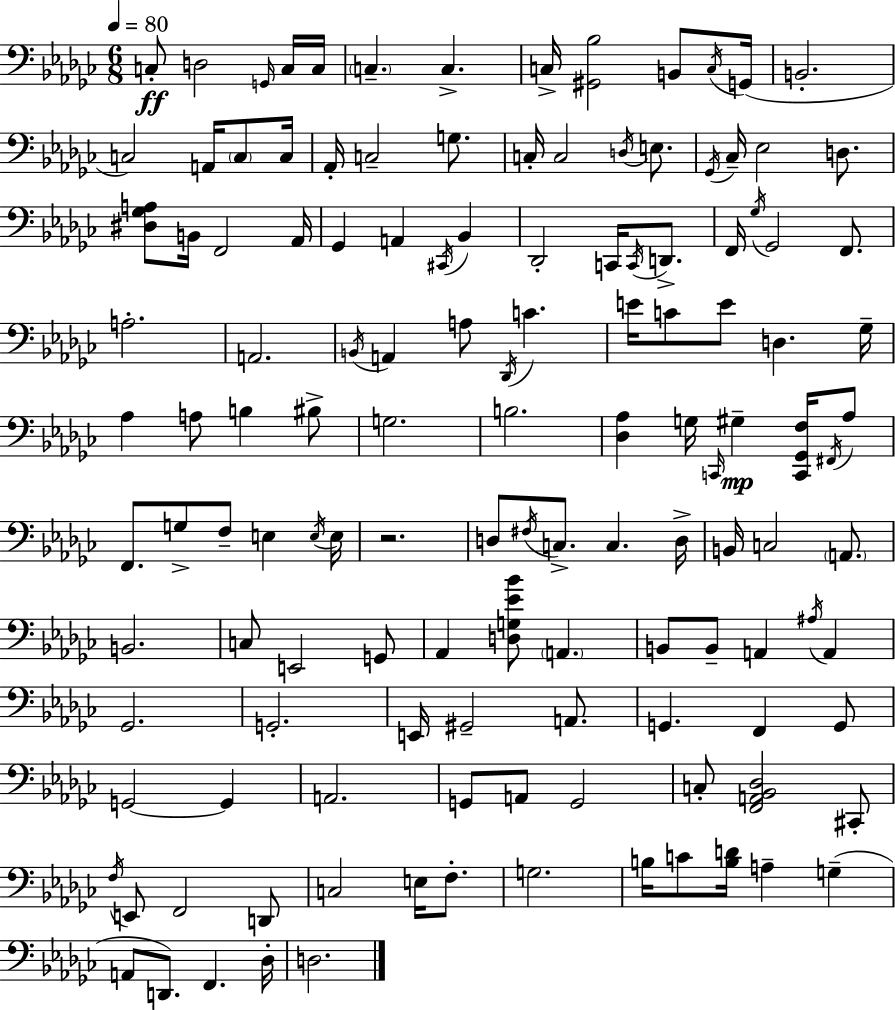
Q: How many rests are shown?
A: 1